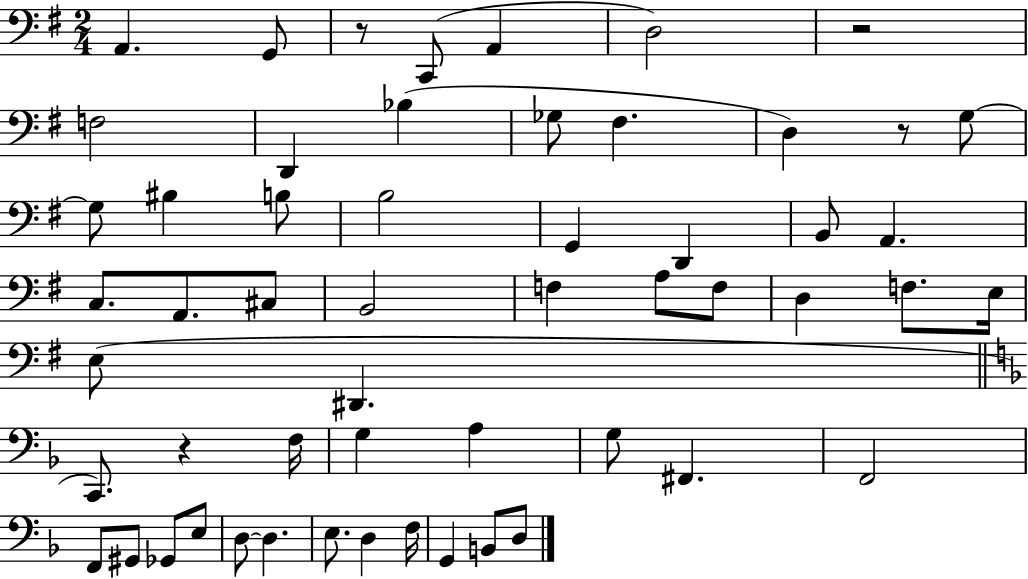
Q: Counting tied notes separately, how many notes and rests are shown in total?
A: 55